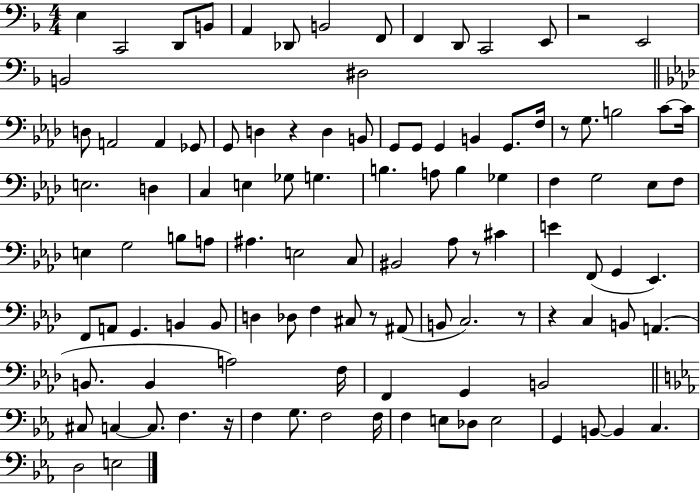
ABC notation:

X:1
T:
M:4/4
L:1/8
K:F clef=bass
E,2 C,,4 D,, =B,, | A,,2 _D,, =B,,4 F,, | F,,2 D,, C,,4 E,, | z4 E,,4 |
=B,,4 ^D,4 ||
K:Fm clef=bass
=D, =A,,4 =A,,2 _G,, | G,, =D,2 z2 =D,2 =B,, | G,, G,, G,,2 =B,,2 G,,3/2 F,/2 | z G,3/2 =B,4 C- C/2 |
=E,6 =D,2 | C,2 =E,2 _G, =G,3 | =B,3 =A, =B,2 _G,2 | F,2 G,4 E, F, |
=E,2 G,4 =B, =A, | ^A,3 =E,4 C, | ^B,,4 A, z ^C2 | =E2 (F,, G,,2 _E,,3) |
F,, =A,, G,,3 =B,,2 =B,, | =D,2 _D, F,2 ^C, z (^A,, | =B,, C,6) z | z2 C,2 =B,, (=A,,3 |
=B,,3/2 =B,,2 =A,4) F,/2 | F,,2 G,,2 =B,,4 ||
K:Eb clef=bass
^C, =C,2- =C,3/2 F,3 z/2 | F,2 G,3/2 F,4 F,/2 | F,2 =E, _D, =E,4 | G,,2 =B,,- =B,,2 C,3 |
D,4 =E,4 |]